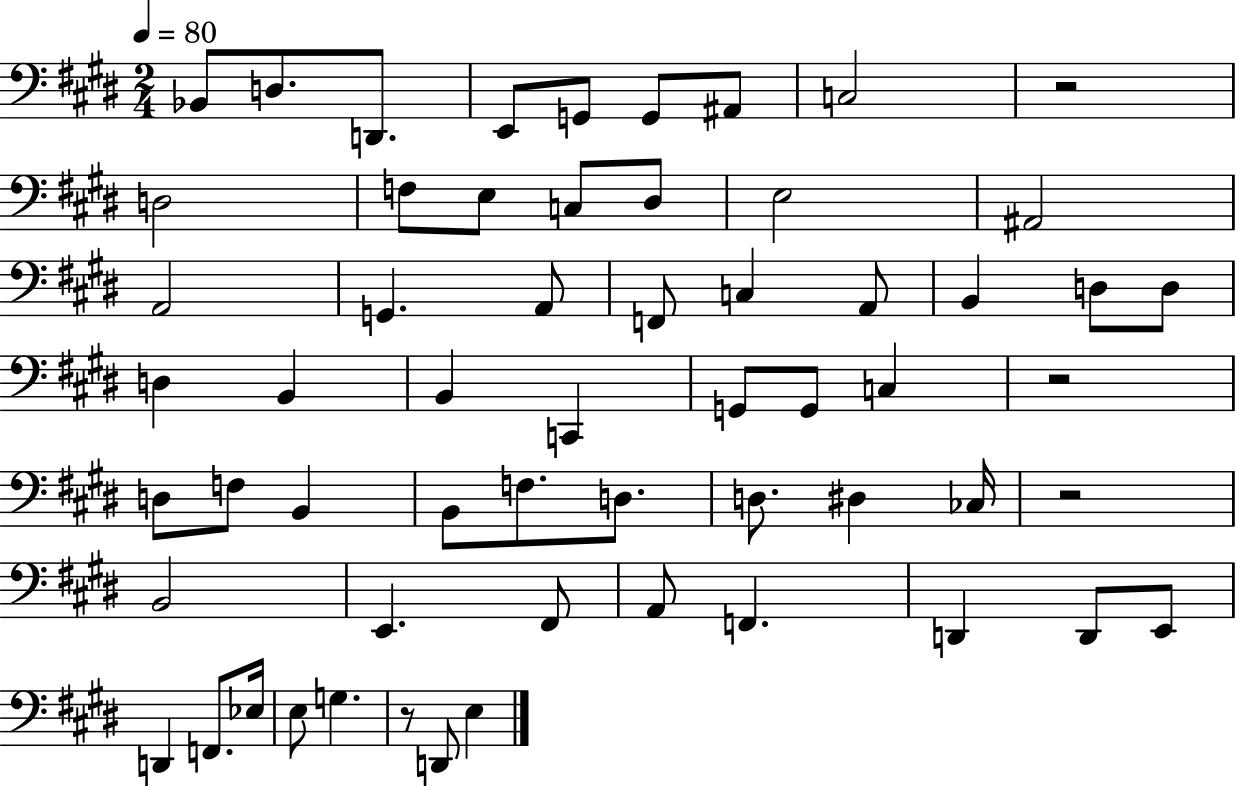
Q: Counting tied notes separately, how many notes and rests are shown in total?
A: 59